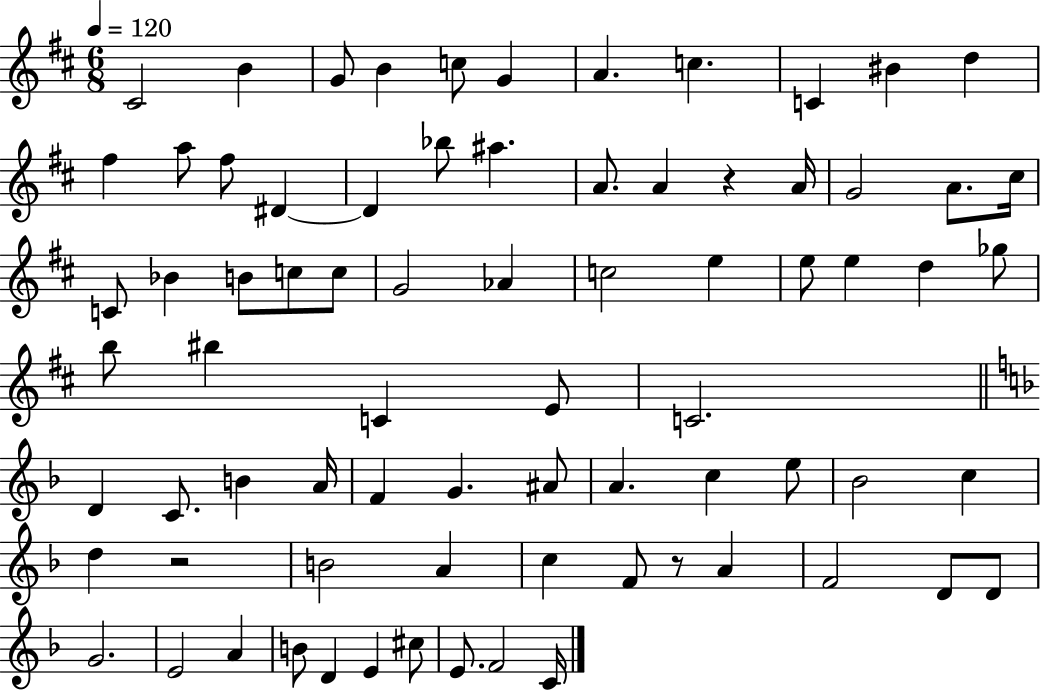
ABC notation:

X:1
T:
M:6/8
L:1/8
Q:1/4=120
K:D
C4 B2 | G B2 =c G2 | A3 =c3 | =C2 ^B2 d2 |
f2 a f ^D2- | ^D2 _b ^a3 | A3/2 A2 z2 A/2 | G4 A3/2 c/2 |
=C _B2 =B =c =c | G4 _A2 | =c4 e2 | e e2 d2 _g |
b ^b2 =C2 E | =C6 ||
K:Dm
D2 C3/2 =B2 A/2 | F2 G3 ^A | A3 c2 e | B4 c2 |
d2 z4 | =B4 A2 | c2 F z A2 | F4 D D |
G6 | E4 A2 | =B D2 E2 ^c | E3/2 F4 C/2 |]